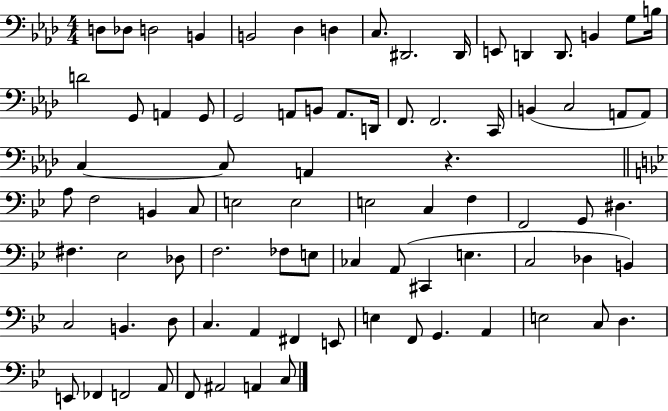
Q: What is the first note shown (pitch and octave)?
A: D3